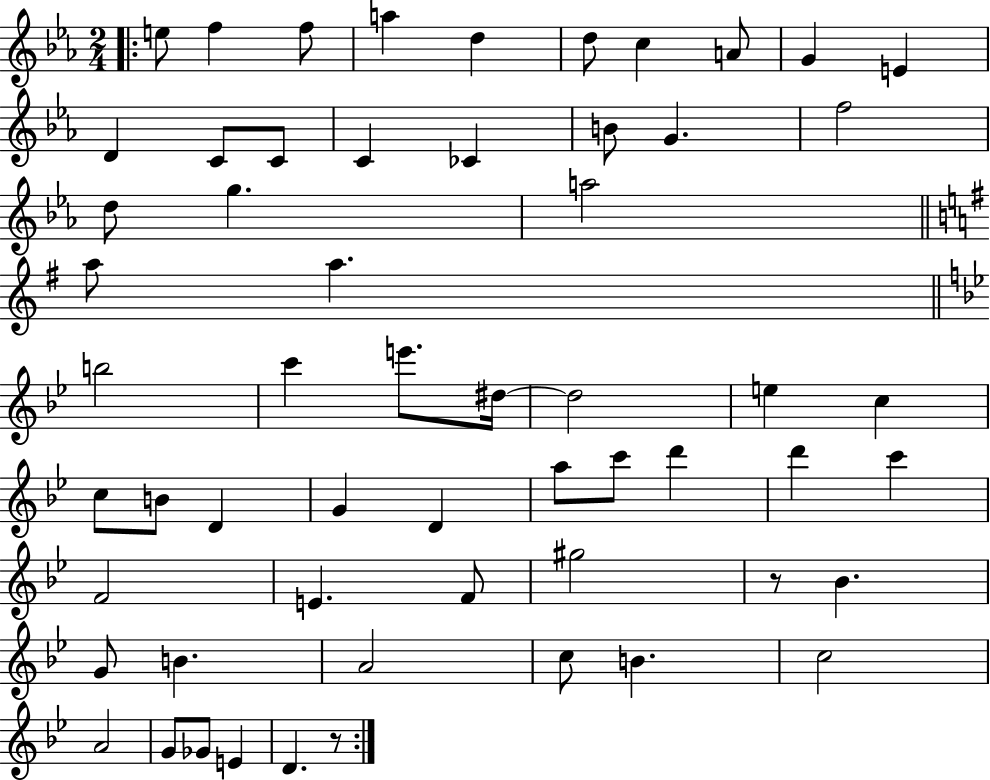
E5/e F5/q F5/e A5/q D5/q D5/e C5/q A4/e G4/q E4/q D4/q C4/e C4/e C4/q Cb4/q B4/e G4/q. F5/h D5/e G5/q. A5/h A5/e A5/q. B5/h C6/q E6/e. D#5/s D#5/h E5/q C5/q C5/e B4/e D4/q G4/q D4/q A5/e C6/e D6/q D6/q C6/q F4/h E4/q. F4/e G#5/h R/e Bb4/q. G4/e B4/q. A4/h C5/e B4/q. C5/h A4/h G4/e Gb4/e E4/q D4/q. R/e